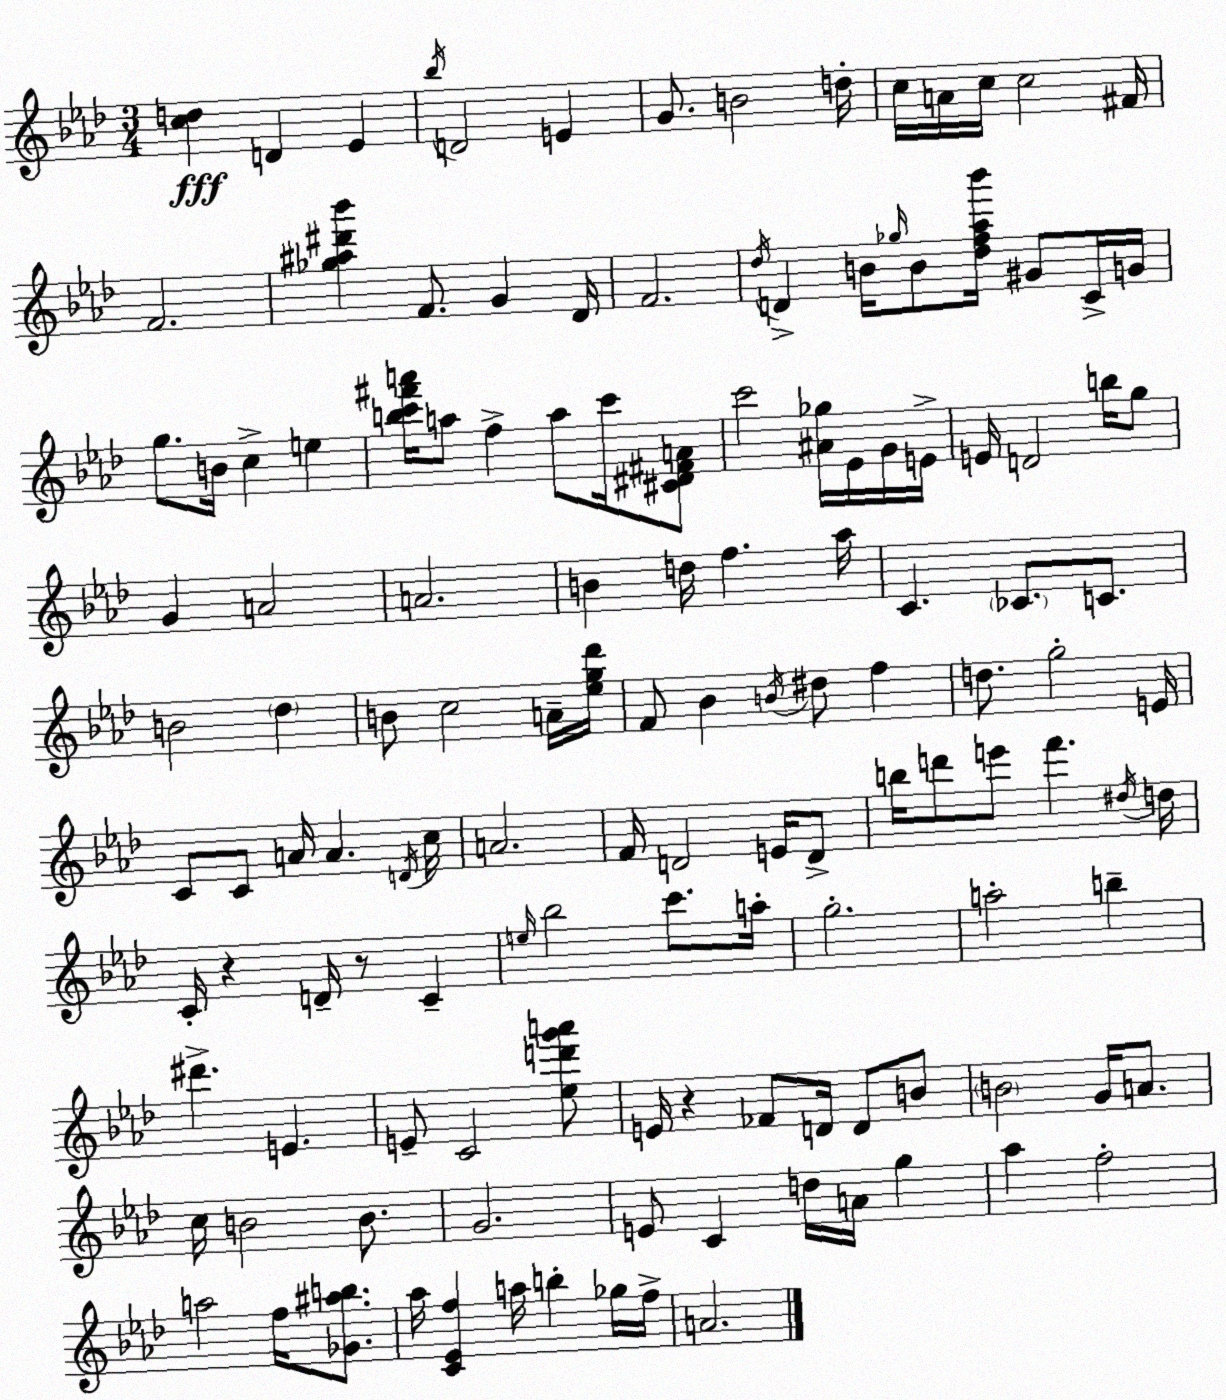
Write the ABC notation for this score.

X:1
T:
M:3/4
L:1/8
K:Fm
!fff![c=d]2 =D2 E2 | {/b/2} =D4 =E2 | G3/2 =B4 .=d/2 | c/2 =A/2 c/2 c4 ^F/2 |
F6 | [_g^a^d'b']2 F3/2 =G2 _D/2 | F6 | {/d/2} !accent!=D2 =B/2 {_g/2} =B [_dfa_b']/2 ^G !accent!C/2 =G/2 |
g3/2 =B/2 !accent!c2 =e2 | [=bc'^f'=a']/2 =a !accent!=f2 =a c'/2 [^C^D^F=A] | c'4 [^A_g]/2 E/2 =G/2 !accent!=E/2 | =E/2 =D4 =b/2 g |
G2 =A4 | =A6 | =B2 =d/2 f3 a/2 | C3 _C3/2 =C3/2 |
=B4 d2 | =B c4 !tenuto!=A/2 [egd']/2 | F B2 {/=B/2} ^d f2 | =d3/2 .g4 =E/2 |
C C =A/2 =A3 {/=D/2} c/2 | =A6 | F/2 =D4 =E/2 !accent!=D | =b/2 =d' =e' f'3 {/^d/2} =d/2 |
.C/2 z2 !tenuto!=D/2 z !tenuto!C2 | {=e/2} b4 c'3/2 .=a/2 | .g6 | .=a4 !tenuto!=b2 |
!accent!^d'3 =E3 | !tenuto!=E C4 [_e=d'g'=a'] | =E/2 z2 _F =D/2 =D =B | =B4 G/2 =A3/2 |
c/2 =B4 =B3/2 | G6 | =E C2 =d/2 =A/2 g2 | a2 .f4 |
=a4 f/2 [_G^a=b]3/2 | a/2 [CEf]2 =a/2 .=b2 _g/2 !accent!f/2 | =A6 |]